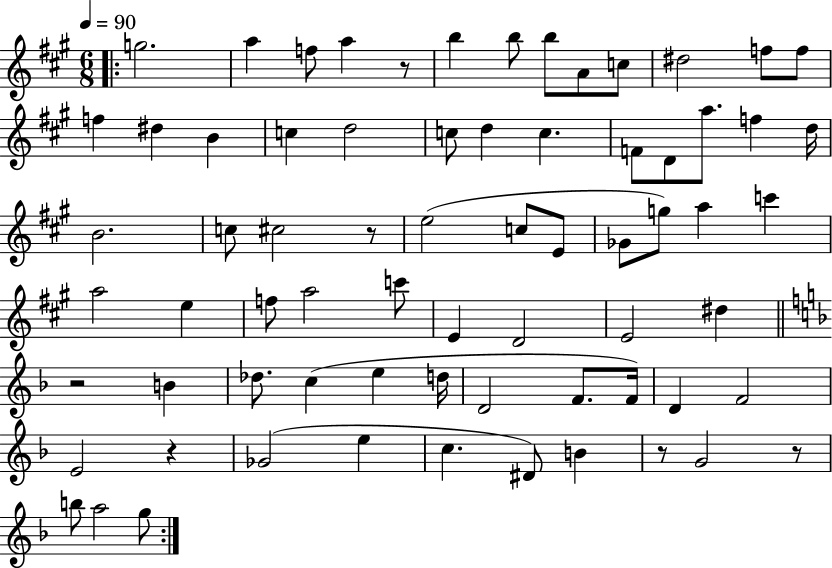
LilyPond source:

{
  \clef treble
  \numericTimeSignature
  \time 6/8
  \key a \major
  \tempo 4 = 90
  \repeat volta 2 { \bar ".|:" g''2. | a''4 f''8 a''4 r8 | b''4 b''8 b''8 a'8 c''8 | dis''2 f''8 f''8 | \break f''4 dis''4 b'4 | c''4 d''2 | c''8 d''4 c''4. | f'8 d'8 a''8. f''4 d''16 | \break b'2. | c''8 cis''2 r8 | e''2( c''8 e'8 | ges'8 g''8) a''4 c'''4 | \break a''2 e''4 | f''8 a''2 c'''8 | e'4 d'2 | e'2 dis''4 | \break \bar "||" \break \key f \major r2 b'4 | des''8. c''4( e''4 d''16 | d'2 f'8. f'16) | d'4 f'2 | \break e'2 r4 | ges'2( e''4 | c''4. dis'8) b'4 | r8 g'2 r8 | \break b''8 a''2 g''8 | }
}